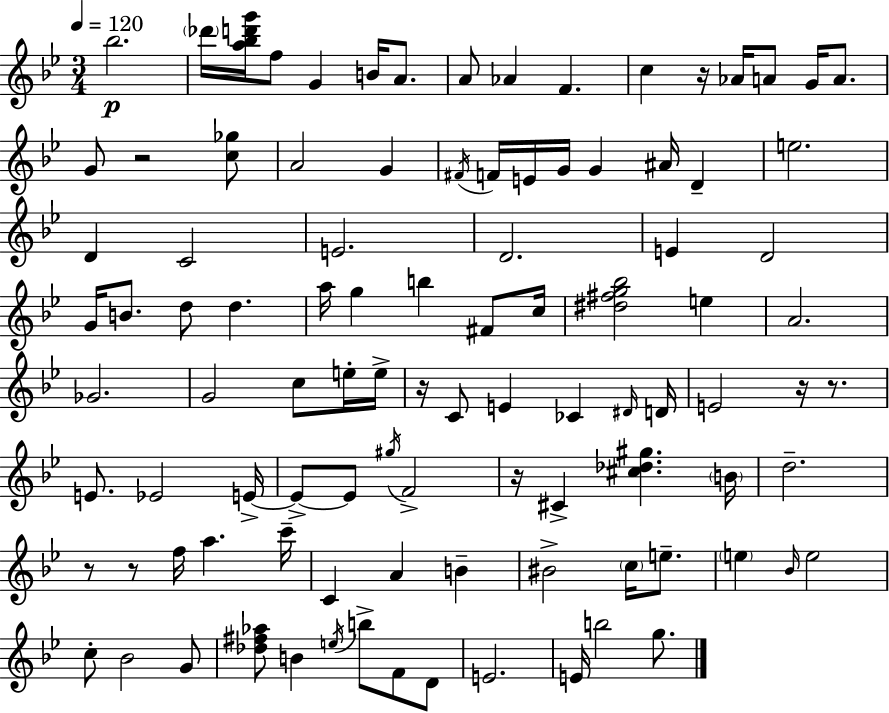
X:1
T:
M:3/4
L:1/8
Q:1/4=120
K:Bb
!p!b6 | _d'/2 [ab=d'g']/2 f G2 =B/2 A3/2 | A _A2 F3 | c2 z/2 _A/2 =A G/2 =A3/2 |
G z4 [c_g] | A4 G2 | {/^F/2} =F/2 =E/2 G/2 G2 ^A/2 !tenuto!D2 | =e6 |
D2 C4 | =E6 | D6 | =E2 D4 |
G/2 =B3/2 d d3 | a/2 g2 =b2 ^F c/2 | [^d^fgb]4 =e2 | A6 |
_G6 | G4 c .=e/2 !accent!=e/2 | z/2 C =E2 _C2 {^D/2} =D/2 | =E4 z/2 z3/2 |
=E3/2 _E4 !accent!=E/2- | !accent!=E- =E {/^g/2} !accent!F4 | z/2 !accent!^C2 [^c_d^g]3 =B/2 | !tenuto!d6 |
z z f/2 a3 !tenuto!c'/2 | C2 A2 !tenuto!=B2 | !accent!^B4 c/2 !tenuto!=e3/2 | =e2 {B/2} =e4 |
.c B4 G | [_d^f_a] =B2 {/=e/2} !accent!=b =F =D | =E6 | =E/2 =b4 g3/2 |]